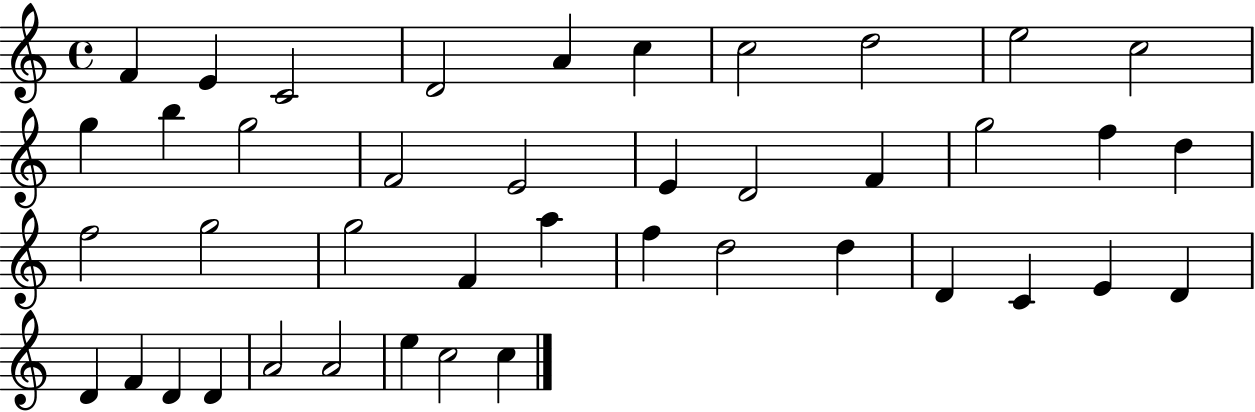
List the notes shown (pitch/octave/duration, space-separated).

F4/q E4/q C4/h D4/h A4/q C5/q C5/h D5/h E5/h C5/h G5/q B5/q G5/h F4/h E4/h E4/q D4/h F4/q G5/h F5/q D5/q F5/h G5/h G5/h F4/q A5/q F5/q D5/h D5/q D4/q C4/q E4/q D4/q D4/q F4/q D4/q D4/q A4/h A4/h E5/q C5/h C5/q